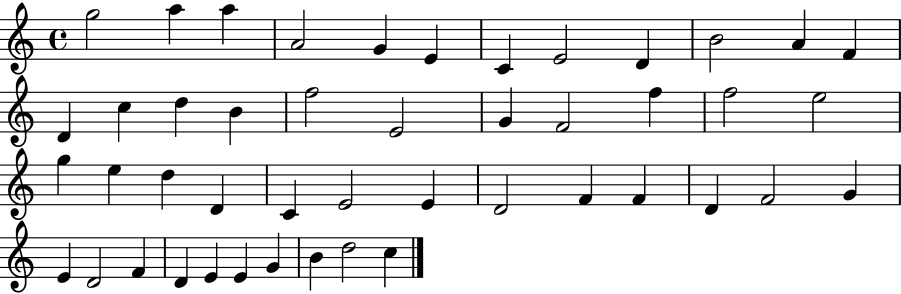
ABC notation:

X:1
T:
M:C
L:1/8
K:C
g4 a2 a2 | A4 G2 E2 | C2 E4 D2 | B4 A2 F2 |
D2 c2 d2 B2 | f4 E4 | G2 F4 f2 | f4 e4 |
g2 e2 d2 D2 | C2 E4 E2 | D4 F2 F2 | D2 F4 G2 |
E2 D4 F2 | D2 E2 E2 G2 | B2 d4 c2 |]